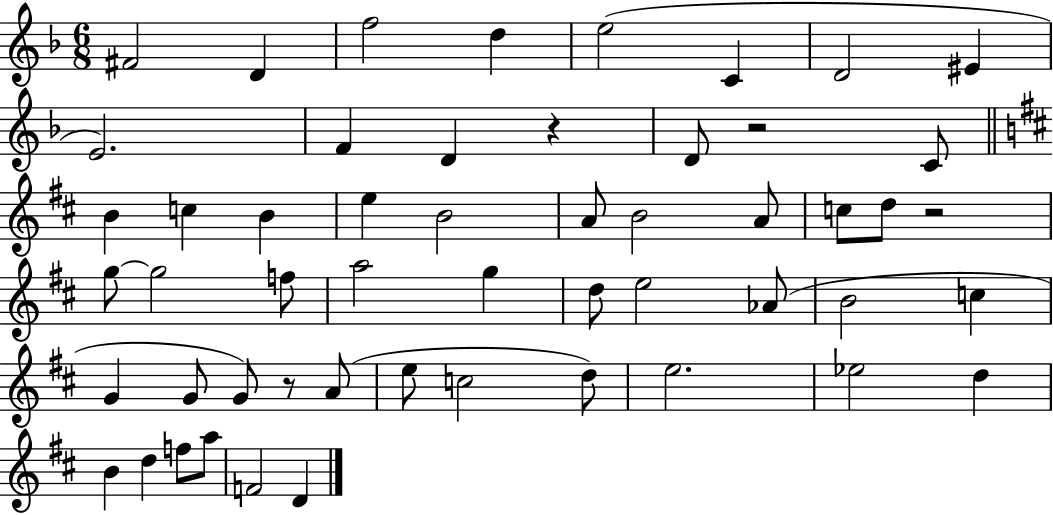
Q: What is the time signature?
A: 6/8